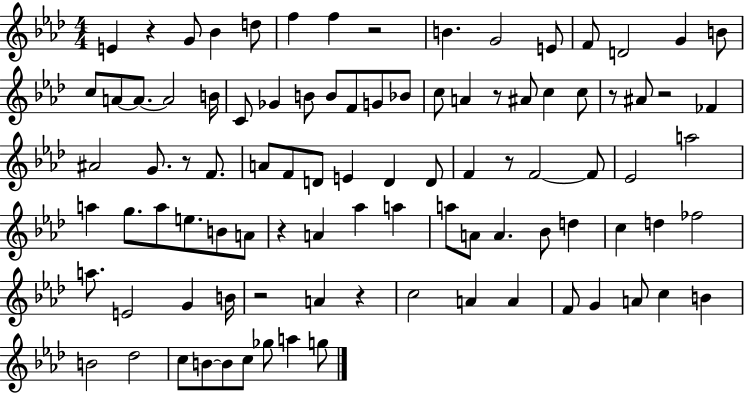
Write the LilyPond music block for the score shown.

{
  \clef treble
  \numericTimeSignature
  \time 4/4
  \key aes \major
  e'4 r4 g'8 bes'4 d''8 | f''4 f''4 r2 | b'4. g'2 e'8 | f'8 d'2 g'4 b'8 | \break c''8 a'8~ a'8.~ a'2 b'16 | c'8 ges'4 b'8 b'8 f'8 g'8 bes'8 | c''8 a'4 r8 ais'8 c''4 c''8 | r8 ais'8 r2 fes'4 | \break ais'2 g'8. r8 f'8. | a'8 f'8 d'8 e'4 d'4 d'8 | f'4 r8 f'2~ f'8 | ees'2 a''2 | \break a''4 g''8. a''8 e''8. b'8 a'8 | r4 a'4 aes''4 a''4 | a''8 a'8 a'4. bes'8 d''4 | c''4 d''4 fes''2 | \break a''8. e'2 g'4 b'16 | r2 a'4 r4 | c''2 a'4 a'4 | f'8 g'4 a'8 c''4 b'4 | \break b'2 des''2 | c''8 b'8~ b'8 c''8 ges''8 a''4 g''8 | \bar "|."
}